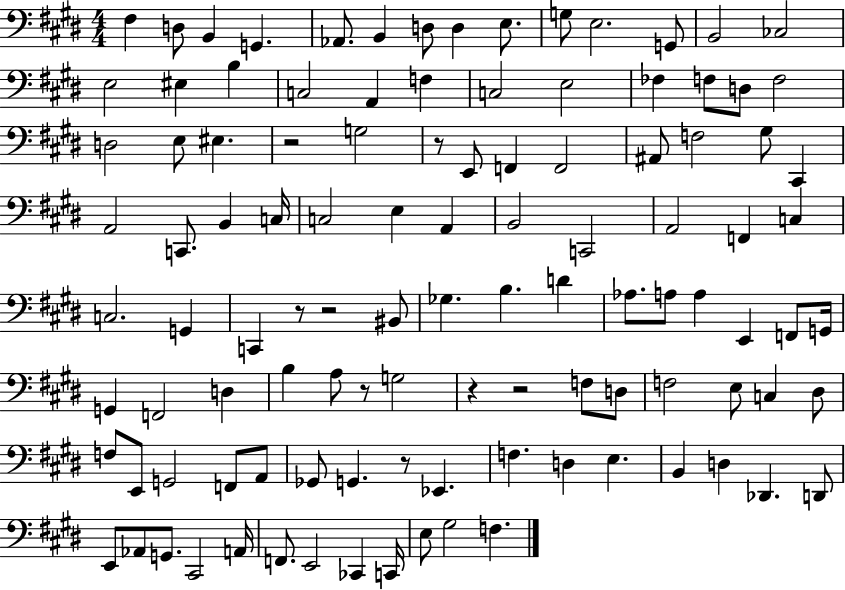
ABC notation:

X:1
T:
M:4/4
L:1/8
K:E clef=bass
F,2 =D, B,,2 =G,,3 | _A,,3/2 B,,2 =D, =D,2 E,3/2 | =G, E,6 =G,, | B,,4 _C,4 |
E,4 ^E,2 B,2 | =C,4 A,,2 =F,2 | =C,4 E,4 | _F,2 =F, =D, =F,4 |
=D,4 E, ^E,3 | z4 =G,4 | z E,, =F,,2 =F,,4 | ^A,, =F,4 G, C,,2 |
A,,4 =C,,3/2 B,,2 =C,/2 | =C,4 E,2 A,,2 | B,,4 =C,,4 | A,,4 =F,,2 =C,2 |
=C,6 =G,,2 | =C,,2 z z4 ^B,, | _G,3 B,3 =D2 | _A,3/2 =A, =A,2 E,,2 =F,, =G,,/2 |
=G,,2 =F,,4 =D,2 | B,2 A, z =G,4 | z2 z4 =F, =D, | =F,4 E, =C,2 D, |
=F, E,, =G,,4 =F,, A,, | _G,, =G,,3 z _E,,3 | =F,3 =D,2 E,3 | B,,2 =D,2 _D,,3 =D,, |
E,, _A,, =G,,3/2 C,,4 =A,,/2 | =F,,3/2 E,,4 _C,,2 =C,,/2 | E, G,4 =F,3 |]